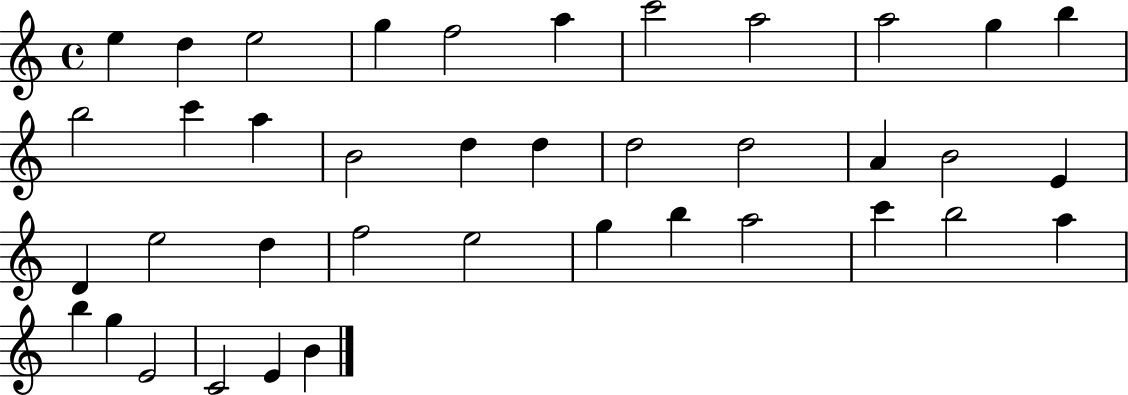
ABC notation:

X:1
T:
M:C
L:1/8
K:C
e2 d2 e4 | g2 f4 a2 | c'4 a4 | a4 g2 b2 |
b4 c'2 a2 | B4 d2 d2 | d4 d4 | A2 B4 E2 |
D2 e4 d2 | f4 e4 | g2 b2 a4 | c'2 b4 a2 |
b2 g2 E4 | C4 E2 B2 |]